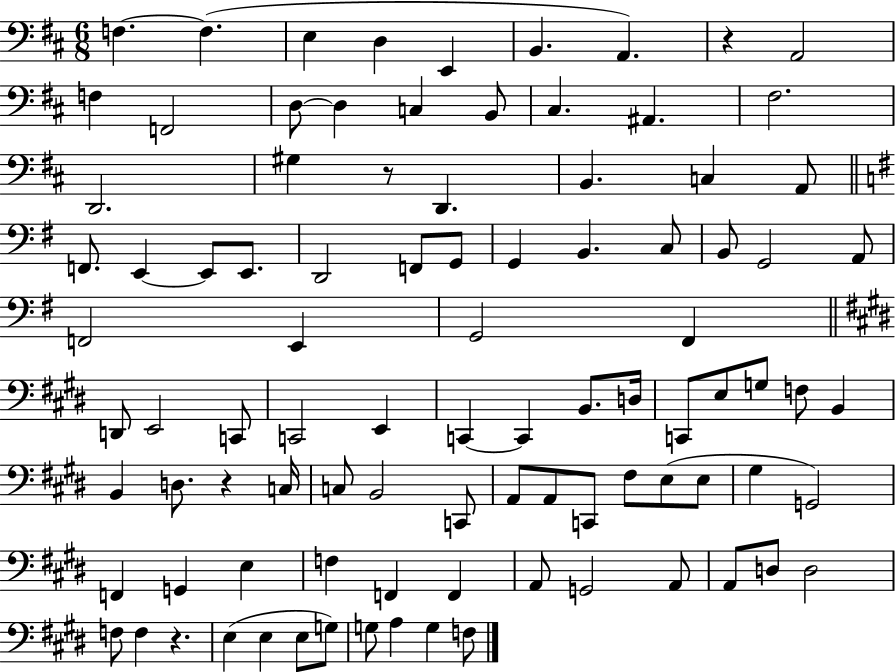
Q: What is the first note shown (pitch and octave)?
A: F3